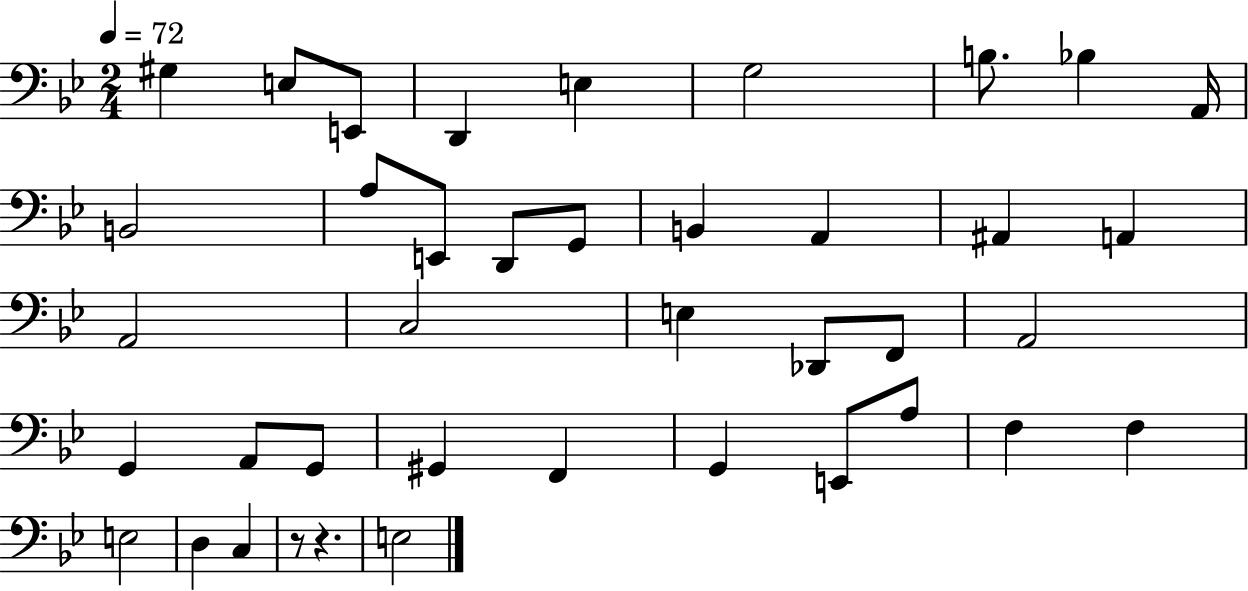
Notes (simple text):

G#3/q E3/e E2/e D2/q E3/q G3/h B3/e. Bb3/q A2/s B2/h A3/e E2/e D2/e G2/e B2/q A2/q A#2/q A2/q A2/h C3/h E3/q Db2/e F2/e A2/h G2/q A2/e G2/e G#2/q F2/q G2/q E2/e A3/e F3/q F3/q E3/h D3/q C3/q R/e R/q. E3/h